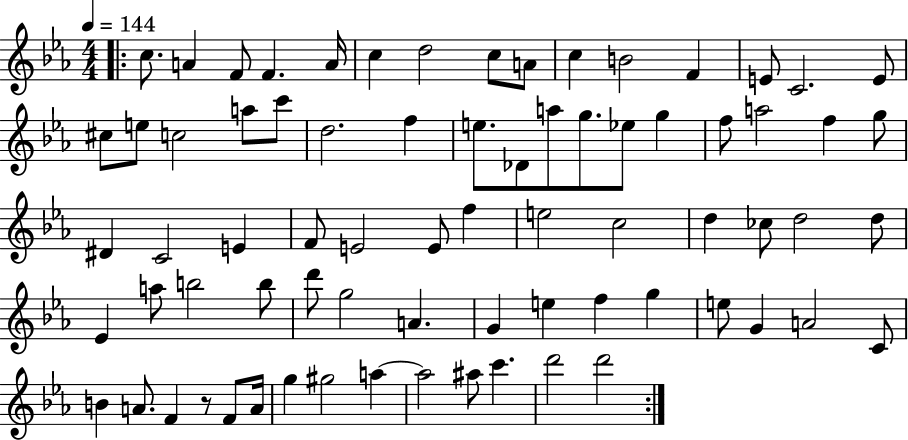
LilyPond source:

{
  \clef treble
  \numericTimeSignature
  \time 4/4
  \key ees \major
  \tempo 4 = 144
  \repeat volta 2 { \bar ".|:" c''8. a'4 f'8 f'4. a'16 | c''4 d''2 c''8 a'8 | c''4 b'2 f'4 | e'8 c'2. e'8 | \break cis''8 e''8 c''2 a''8 c'''8 | d''2. f''4 | e''8. des'8 a''8 g''8. ees''8 g''4 | f''8 a''2 f''4 g''8 | \break dis'4 c'2 e'4 | f'8 e'2 e'8 f''4 | e''2 c''2 | d''4 ces''8 d''2 d''8 | \break ees'4 a''8 b''2 b''8 | d'''8 g''2 a'4. | g'4 e''4 f''4 g''4 | e''8 g'4 a'2 c'8 | \break b'4 a'8. f'4 r8 f'8 a'16 | g''4 gis''2 a''4~ | a''2 ais''8 c'''4. | d'''2 d'''2 | \break }
}